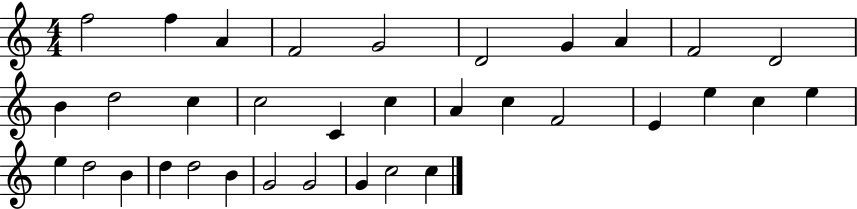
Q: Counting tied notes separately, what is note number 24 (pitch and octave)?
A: E5